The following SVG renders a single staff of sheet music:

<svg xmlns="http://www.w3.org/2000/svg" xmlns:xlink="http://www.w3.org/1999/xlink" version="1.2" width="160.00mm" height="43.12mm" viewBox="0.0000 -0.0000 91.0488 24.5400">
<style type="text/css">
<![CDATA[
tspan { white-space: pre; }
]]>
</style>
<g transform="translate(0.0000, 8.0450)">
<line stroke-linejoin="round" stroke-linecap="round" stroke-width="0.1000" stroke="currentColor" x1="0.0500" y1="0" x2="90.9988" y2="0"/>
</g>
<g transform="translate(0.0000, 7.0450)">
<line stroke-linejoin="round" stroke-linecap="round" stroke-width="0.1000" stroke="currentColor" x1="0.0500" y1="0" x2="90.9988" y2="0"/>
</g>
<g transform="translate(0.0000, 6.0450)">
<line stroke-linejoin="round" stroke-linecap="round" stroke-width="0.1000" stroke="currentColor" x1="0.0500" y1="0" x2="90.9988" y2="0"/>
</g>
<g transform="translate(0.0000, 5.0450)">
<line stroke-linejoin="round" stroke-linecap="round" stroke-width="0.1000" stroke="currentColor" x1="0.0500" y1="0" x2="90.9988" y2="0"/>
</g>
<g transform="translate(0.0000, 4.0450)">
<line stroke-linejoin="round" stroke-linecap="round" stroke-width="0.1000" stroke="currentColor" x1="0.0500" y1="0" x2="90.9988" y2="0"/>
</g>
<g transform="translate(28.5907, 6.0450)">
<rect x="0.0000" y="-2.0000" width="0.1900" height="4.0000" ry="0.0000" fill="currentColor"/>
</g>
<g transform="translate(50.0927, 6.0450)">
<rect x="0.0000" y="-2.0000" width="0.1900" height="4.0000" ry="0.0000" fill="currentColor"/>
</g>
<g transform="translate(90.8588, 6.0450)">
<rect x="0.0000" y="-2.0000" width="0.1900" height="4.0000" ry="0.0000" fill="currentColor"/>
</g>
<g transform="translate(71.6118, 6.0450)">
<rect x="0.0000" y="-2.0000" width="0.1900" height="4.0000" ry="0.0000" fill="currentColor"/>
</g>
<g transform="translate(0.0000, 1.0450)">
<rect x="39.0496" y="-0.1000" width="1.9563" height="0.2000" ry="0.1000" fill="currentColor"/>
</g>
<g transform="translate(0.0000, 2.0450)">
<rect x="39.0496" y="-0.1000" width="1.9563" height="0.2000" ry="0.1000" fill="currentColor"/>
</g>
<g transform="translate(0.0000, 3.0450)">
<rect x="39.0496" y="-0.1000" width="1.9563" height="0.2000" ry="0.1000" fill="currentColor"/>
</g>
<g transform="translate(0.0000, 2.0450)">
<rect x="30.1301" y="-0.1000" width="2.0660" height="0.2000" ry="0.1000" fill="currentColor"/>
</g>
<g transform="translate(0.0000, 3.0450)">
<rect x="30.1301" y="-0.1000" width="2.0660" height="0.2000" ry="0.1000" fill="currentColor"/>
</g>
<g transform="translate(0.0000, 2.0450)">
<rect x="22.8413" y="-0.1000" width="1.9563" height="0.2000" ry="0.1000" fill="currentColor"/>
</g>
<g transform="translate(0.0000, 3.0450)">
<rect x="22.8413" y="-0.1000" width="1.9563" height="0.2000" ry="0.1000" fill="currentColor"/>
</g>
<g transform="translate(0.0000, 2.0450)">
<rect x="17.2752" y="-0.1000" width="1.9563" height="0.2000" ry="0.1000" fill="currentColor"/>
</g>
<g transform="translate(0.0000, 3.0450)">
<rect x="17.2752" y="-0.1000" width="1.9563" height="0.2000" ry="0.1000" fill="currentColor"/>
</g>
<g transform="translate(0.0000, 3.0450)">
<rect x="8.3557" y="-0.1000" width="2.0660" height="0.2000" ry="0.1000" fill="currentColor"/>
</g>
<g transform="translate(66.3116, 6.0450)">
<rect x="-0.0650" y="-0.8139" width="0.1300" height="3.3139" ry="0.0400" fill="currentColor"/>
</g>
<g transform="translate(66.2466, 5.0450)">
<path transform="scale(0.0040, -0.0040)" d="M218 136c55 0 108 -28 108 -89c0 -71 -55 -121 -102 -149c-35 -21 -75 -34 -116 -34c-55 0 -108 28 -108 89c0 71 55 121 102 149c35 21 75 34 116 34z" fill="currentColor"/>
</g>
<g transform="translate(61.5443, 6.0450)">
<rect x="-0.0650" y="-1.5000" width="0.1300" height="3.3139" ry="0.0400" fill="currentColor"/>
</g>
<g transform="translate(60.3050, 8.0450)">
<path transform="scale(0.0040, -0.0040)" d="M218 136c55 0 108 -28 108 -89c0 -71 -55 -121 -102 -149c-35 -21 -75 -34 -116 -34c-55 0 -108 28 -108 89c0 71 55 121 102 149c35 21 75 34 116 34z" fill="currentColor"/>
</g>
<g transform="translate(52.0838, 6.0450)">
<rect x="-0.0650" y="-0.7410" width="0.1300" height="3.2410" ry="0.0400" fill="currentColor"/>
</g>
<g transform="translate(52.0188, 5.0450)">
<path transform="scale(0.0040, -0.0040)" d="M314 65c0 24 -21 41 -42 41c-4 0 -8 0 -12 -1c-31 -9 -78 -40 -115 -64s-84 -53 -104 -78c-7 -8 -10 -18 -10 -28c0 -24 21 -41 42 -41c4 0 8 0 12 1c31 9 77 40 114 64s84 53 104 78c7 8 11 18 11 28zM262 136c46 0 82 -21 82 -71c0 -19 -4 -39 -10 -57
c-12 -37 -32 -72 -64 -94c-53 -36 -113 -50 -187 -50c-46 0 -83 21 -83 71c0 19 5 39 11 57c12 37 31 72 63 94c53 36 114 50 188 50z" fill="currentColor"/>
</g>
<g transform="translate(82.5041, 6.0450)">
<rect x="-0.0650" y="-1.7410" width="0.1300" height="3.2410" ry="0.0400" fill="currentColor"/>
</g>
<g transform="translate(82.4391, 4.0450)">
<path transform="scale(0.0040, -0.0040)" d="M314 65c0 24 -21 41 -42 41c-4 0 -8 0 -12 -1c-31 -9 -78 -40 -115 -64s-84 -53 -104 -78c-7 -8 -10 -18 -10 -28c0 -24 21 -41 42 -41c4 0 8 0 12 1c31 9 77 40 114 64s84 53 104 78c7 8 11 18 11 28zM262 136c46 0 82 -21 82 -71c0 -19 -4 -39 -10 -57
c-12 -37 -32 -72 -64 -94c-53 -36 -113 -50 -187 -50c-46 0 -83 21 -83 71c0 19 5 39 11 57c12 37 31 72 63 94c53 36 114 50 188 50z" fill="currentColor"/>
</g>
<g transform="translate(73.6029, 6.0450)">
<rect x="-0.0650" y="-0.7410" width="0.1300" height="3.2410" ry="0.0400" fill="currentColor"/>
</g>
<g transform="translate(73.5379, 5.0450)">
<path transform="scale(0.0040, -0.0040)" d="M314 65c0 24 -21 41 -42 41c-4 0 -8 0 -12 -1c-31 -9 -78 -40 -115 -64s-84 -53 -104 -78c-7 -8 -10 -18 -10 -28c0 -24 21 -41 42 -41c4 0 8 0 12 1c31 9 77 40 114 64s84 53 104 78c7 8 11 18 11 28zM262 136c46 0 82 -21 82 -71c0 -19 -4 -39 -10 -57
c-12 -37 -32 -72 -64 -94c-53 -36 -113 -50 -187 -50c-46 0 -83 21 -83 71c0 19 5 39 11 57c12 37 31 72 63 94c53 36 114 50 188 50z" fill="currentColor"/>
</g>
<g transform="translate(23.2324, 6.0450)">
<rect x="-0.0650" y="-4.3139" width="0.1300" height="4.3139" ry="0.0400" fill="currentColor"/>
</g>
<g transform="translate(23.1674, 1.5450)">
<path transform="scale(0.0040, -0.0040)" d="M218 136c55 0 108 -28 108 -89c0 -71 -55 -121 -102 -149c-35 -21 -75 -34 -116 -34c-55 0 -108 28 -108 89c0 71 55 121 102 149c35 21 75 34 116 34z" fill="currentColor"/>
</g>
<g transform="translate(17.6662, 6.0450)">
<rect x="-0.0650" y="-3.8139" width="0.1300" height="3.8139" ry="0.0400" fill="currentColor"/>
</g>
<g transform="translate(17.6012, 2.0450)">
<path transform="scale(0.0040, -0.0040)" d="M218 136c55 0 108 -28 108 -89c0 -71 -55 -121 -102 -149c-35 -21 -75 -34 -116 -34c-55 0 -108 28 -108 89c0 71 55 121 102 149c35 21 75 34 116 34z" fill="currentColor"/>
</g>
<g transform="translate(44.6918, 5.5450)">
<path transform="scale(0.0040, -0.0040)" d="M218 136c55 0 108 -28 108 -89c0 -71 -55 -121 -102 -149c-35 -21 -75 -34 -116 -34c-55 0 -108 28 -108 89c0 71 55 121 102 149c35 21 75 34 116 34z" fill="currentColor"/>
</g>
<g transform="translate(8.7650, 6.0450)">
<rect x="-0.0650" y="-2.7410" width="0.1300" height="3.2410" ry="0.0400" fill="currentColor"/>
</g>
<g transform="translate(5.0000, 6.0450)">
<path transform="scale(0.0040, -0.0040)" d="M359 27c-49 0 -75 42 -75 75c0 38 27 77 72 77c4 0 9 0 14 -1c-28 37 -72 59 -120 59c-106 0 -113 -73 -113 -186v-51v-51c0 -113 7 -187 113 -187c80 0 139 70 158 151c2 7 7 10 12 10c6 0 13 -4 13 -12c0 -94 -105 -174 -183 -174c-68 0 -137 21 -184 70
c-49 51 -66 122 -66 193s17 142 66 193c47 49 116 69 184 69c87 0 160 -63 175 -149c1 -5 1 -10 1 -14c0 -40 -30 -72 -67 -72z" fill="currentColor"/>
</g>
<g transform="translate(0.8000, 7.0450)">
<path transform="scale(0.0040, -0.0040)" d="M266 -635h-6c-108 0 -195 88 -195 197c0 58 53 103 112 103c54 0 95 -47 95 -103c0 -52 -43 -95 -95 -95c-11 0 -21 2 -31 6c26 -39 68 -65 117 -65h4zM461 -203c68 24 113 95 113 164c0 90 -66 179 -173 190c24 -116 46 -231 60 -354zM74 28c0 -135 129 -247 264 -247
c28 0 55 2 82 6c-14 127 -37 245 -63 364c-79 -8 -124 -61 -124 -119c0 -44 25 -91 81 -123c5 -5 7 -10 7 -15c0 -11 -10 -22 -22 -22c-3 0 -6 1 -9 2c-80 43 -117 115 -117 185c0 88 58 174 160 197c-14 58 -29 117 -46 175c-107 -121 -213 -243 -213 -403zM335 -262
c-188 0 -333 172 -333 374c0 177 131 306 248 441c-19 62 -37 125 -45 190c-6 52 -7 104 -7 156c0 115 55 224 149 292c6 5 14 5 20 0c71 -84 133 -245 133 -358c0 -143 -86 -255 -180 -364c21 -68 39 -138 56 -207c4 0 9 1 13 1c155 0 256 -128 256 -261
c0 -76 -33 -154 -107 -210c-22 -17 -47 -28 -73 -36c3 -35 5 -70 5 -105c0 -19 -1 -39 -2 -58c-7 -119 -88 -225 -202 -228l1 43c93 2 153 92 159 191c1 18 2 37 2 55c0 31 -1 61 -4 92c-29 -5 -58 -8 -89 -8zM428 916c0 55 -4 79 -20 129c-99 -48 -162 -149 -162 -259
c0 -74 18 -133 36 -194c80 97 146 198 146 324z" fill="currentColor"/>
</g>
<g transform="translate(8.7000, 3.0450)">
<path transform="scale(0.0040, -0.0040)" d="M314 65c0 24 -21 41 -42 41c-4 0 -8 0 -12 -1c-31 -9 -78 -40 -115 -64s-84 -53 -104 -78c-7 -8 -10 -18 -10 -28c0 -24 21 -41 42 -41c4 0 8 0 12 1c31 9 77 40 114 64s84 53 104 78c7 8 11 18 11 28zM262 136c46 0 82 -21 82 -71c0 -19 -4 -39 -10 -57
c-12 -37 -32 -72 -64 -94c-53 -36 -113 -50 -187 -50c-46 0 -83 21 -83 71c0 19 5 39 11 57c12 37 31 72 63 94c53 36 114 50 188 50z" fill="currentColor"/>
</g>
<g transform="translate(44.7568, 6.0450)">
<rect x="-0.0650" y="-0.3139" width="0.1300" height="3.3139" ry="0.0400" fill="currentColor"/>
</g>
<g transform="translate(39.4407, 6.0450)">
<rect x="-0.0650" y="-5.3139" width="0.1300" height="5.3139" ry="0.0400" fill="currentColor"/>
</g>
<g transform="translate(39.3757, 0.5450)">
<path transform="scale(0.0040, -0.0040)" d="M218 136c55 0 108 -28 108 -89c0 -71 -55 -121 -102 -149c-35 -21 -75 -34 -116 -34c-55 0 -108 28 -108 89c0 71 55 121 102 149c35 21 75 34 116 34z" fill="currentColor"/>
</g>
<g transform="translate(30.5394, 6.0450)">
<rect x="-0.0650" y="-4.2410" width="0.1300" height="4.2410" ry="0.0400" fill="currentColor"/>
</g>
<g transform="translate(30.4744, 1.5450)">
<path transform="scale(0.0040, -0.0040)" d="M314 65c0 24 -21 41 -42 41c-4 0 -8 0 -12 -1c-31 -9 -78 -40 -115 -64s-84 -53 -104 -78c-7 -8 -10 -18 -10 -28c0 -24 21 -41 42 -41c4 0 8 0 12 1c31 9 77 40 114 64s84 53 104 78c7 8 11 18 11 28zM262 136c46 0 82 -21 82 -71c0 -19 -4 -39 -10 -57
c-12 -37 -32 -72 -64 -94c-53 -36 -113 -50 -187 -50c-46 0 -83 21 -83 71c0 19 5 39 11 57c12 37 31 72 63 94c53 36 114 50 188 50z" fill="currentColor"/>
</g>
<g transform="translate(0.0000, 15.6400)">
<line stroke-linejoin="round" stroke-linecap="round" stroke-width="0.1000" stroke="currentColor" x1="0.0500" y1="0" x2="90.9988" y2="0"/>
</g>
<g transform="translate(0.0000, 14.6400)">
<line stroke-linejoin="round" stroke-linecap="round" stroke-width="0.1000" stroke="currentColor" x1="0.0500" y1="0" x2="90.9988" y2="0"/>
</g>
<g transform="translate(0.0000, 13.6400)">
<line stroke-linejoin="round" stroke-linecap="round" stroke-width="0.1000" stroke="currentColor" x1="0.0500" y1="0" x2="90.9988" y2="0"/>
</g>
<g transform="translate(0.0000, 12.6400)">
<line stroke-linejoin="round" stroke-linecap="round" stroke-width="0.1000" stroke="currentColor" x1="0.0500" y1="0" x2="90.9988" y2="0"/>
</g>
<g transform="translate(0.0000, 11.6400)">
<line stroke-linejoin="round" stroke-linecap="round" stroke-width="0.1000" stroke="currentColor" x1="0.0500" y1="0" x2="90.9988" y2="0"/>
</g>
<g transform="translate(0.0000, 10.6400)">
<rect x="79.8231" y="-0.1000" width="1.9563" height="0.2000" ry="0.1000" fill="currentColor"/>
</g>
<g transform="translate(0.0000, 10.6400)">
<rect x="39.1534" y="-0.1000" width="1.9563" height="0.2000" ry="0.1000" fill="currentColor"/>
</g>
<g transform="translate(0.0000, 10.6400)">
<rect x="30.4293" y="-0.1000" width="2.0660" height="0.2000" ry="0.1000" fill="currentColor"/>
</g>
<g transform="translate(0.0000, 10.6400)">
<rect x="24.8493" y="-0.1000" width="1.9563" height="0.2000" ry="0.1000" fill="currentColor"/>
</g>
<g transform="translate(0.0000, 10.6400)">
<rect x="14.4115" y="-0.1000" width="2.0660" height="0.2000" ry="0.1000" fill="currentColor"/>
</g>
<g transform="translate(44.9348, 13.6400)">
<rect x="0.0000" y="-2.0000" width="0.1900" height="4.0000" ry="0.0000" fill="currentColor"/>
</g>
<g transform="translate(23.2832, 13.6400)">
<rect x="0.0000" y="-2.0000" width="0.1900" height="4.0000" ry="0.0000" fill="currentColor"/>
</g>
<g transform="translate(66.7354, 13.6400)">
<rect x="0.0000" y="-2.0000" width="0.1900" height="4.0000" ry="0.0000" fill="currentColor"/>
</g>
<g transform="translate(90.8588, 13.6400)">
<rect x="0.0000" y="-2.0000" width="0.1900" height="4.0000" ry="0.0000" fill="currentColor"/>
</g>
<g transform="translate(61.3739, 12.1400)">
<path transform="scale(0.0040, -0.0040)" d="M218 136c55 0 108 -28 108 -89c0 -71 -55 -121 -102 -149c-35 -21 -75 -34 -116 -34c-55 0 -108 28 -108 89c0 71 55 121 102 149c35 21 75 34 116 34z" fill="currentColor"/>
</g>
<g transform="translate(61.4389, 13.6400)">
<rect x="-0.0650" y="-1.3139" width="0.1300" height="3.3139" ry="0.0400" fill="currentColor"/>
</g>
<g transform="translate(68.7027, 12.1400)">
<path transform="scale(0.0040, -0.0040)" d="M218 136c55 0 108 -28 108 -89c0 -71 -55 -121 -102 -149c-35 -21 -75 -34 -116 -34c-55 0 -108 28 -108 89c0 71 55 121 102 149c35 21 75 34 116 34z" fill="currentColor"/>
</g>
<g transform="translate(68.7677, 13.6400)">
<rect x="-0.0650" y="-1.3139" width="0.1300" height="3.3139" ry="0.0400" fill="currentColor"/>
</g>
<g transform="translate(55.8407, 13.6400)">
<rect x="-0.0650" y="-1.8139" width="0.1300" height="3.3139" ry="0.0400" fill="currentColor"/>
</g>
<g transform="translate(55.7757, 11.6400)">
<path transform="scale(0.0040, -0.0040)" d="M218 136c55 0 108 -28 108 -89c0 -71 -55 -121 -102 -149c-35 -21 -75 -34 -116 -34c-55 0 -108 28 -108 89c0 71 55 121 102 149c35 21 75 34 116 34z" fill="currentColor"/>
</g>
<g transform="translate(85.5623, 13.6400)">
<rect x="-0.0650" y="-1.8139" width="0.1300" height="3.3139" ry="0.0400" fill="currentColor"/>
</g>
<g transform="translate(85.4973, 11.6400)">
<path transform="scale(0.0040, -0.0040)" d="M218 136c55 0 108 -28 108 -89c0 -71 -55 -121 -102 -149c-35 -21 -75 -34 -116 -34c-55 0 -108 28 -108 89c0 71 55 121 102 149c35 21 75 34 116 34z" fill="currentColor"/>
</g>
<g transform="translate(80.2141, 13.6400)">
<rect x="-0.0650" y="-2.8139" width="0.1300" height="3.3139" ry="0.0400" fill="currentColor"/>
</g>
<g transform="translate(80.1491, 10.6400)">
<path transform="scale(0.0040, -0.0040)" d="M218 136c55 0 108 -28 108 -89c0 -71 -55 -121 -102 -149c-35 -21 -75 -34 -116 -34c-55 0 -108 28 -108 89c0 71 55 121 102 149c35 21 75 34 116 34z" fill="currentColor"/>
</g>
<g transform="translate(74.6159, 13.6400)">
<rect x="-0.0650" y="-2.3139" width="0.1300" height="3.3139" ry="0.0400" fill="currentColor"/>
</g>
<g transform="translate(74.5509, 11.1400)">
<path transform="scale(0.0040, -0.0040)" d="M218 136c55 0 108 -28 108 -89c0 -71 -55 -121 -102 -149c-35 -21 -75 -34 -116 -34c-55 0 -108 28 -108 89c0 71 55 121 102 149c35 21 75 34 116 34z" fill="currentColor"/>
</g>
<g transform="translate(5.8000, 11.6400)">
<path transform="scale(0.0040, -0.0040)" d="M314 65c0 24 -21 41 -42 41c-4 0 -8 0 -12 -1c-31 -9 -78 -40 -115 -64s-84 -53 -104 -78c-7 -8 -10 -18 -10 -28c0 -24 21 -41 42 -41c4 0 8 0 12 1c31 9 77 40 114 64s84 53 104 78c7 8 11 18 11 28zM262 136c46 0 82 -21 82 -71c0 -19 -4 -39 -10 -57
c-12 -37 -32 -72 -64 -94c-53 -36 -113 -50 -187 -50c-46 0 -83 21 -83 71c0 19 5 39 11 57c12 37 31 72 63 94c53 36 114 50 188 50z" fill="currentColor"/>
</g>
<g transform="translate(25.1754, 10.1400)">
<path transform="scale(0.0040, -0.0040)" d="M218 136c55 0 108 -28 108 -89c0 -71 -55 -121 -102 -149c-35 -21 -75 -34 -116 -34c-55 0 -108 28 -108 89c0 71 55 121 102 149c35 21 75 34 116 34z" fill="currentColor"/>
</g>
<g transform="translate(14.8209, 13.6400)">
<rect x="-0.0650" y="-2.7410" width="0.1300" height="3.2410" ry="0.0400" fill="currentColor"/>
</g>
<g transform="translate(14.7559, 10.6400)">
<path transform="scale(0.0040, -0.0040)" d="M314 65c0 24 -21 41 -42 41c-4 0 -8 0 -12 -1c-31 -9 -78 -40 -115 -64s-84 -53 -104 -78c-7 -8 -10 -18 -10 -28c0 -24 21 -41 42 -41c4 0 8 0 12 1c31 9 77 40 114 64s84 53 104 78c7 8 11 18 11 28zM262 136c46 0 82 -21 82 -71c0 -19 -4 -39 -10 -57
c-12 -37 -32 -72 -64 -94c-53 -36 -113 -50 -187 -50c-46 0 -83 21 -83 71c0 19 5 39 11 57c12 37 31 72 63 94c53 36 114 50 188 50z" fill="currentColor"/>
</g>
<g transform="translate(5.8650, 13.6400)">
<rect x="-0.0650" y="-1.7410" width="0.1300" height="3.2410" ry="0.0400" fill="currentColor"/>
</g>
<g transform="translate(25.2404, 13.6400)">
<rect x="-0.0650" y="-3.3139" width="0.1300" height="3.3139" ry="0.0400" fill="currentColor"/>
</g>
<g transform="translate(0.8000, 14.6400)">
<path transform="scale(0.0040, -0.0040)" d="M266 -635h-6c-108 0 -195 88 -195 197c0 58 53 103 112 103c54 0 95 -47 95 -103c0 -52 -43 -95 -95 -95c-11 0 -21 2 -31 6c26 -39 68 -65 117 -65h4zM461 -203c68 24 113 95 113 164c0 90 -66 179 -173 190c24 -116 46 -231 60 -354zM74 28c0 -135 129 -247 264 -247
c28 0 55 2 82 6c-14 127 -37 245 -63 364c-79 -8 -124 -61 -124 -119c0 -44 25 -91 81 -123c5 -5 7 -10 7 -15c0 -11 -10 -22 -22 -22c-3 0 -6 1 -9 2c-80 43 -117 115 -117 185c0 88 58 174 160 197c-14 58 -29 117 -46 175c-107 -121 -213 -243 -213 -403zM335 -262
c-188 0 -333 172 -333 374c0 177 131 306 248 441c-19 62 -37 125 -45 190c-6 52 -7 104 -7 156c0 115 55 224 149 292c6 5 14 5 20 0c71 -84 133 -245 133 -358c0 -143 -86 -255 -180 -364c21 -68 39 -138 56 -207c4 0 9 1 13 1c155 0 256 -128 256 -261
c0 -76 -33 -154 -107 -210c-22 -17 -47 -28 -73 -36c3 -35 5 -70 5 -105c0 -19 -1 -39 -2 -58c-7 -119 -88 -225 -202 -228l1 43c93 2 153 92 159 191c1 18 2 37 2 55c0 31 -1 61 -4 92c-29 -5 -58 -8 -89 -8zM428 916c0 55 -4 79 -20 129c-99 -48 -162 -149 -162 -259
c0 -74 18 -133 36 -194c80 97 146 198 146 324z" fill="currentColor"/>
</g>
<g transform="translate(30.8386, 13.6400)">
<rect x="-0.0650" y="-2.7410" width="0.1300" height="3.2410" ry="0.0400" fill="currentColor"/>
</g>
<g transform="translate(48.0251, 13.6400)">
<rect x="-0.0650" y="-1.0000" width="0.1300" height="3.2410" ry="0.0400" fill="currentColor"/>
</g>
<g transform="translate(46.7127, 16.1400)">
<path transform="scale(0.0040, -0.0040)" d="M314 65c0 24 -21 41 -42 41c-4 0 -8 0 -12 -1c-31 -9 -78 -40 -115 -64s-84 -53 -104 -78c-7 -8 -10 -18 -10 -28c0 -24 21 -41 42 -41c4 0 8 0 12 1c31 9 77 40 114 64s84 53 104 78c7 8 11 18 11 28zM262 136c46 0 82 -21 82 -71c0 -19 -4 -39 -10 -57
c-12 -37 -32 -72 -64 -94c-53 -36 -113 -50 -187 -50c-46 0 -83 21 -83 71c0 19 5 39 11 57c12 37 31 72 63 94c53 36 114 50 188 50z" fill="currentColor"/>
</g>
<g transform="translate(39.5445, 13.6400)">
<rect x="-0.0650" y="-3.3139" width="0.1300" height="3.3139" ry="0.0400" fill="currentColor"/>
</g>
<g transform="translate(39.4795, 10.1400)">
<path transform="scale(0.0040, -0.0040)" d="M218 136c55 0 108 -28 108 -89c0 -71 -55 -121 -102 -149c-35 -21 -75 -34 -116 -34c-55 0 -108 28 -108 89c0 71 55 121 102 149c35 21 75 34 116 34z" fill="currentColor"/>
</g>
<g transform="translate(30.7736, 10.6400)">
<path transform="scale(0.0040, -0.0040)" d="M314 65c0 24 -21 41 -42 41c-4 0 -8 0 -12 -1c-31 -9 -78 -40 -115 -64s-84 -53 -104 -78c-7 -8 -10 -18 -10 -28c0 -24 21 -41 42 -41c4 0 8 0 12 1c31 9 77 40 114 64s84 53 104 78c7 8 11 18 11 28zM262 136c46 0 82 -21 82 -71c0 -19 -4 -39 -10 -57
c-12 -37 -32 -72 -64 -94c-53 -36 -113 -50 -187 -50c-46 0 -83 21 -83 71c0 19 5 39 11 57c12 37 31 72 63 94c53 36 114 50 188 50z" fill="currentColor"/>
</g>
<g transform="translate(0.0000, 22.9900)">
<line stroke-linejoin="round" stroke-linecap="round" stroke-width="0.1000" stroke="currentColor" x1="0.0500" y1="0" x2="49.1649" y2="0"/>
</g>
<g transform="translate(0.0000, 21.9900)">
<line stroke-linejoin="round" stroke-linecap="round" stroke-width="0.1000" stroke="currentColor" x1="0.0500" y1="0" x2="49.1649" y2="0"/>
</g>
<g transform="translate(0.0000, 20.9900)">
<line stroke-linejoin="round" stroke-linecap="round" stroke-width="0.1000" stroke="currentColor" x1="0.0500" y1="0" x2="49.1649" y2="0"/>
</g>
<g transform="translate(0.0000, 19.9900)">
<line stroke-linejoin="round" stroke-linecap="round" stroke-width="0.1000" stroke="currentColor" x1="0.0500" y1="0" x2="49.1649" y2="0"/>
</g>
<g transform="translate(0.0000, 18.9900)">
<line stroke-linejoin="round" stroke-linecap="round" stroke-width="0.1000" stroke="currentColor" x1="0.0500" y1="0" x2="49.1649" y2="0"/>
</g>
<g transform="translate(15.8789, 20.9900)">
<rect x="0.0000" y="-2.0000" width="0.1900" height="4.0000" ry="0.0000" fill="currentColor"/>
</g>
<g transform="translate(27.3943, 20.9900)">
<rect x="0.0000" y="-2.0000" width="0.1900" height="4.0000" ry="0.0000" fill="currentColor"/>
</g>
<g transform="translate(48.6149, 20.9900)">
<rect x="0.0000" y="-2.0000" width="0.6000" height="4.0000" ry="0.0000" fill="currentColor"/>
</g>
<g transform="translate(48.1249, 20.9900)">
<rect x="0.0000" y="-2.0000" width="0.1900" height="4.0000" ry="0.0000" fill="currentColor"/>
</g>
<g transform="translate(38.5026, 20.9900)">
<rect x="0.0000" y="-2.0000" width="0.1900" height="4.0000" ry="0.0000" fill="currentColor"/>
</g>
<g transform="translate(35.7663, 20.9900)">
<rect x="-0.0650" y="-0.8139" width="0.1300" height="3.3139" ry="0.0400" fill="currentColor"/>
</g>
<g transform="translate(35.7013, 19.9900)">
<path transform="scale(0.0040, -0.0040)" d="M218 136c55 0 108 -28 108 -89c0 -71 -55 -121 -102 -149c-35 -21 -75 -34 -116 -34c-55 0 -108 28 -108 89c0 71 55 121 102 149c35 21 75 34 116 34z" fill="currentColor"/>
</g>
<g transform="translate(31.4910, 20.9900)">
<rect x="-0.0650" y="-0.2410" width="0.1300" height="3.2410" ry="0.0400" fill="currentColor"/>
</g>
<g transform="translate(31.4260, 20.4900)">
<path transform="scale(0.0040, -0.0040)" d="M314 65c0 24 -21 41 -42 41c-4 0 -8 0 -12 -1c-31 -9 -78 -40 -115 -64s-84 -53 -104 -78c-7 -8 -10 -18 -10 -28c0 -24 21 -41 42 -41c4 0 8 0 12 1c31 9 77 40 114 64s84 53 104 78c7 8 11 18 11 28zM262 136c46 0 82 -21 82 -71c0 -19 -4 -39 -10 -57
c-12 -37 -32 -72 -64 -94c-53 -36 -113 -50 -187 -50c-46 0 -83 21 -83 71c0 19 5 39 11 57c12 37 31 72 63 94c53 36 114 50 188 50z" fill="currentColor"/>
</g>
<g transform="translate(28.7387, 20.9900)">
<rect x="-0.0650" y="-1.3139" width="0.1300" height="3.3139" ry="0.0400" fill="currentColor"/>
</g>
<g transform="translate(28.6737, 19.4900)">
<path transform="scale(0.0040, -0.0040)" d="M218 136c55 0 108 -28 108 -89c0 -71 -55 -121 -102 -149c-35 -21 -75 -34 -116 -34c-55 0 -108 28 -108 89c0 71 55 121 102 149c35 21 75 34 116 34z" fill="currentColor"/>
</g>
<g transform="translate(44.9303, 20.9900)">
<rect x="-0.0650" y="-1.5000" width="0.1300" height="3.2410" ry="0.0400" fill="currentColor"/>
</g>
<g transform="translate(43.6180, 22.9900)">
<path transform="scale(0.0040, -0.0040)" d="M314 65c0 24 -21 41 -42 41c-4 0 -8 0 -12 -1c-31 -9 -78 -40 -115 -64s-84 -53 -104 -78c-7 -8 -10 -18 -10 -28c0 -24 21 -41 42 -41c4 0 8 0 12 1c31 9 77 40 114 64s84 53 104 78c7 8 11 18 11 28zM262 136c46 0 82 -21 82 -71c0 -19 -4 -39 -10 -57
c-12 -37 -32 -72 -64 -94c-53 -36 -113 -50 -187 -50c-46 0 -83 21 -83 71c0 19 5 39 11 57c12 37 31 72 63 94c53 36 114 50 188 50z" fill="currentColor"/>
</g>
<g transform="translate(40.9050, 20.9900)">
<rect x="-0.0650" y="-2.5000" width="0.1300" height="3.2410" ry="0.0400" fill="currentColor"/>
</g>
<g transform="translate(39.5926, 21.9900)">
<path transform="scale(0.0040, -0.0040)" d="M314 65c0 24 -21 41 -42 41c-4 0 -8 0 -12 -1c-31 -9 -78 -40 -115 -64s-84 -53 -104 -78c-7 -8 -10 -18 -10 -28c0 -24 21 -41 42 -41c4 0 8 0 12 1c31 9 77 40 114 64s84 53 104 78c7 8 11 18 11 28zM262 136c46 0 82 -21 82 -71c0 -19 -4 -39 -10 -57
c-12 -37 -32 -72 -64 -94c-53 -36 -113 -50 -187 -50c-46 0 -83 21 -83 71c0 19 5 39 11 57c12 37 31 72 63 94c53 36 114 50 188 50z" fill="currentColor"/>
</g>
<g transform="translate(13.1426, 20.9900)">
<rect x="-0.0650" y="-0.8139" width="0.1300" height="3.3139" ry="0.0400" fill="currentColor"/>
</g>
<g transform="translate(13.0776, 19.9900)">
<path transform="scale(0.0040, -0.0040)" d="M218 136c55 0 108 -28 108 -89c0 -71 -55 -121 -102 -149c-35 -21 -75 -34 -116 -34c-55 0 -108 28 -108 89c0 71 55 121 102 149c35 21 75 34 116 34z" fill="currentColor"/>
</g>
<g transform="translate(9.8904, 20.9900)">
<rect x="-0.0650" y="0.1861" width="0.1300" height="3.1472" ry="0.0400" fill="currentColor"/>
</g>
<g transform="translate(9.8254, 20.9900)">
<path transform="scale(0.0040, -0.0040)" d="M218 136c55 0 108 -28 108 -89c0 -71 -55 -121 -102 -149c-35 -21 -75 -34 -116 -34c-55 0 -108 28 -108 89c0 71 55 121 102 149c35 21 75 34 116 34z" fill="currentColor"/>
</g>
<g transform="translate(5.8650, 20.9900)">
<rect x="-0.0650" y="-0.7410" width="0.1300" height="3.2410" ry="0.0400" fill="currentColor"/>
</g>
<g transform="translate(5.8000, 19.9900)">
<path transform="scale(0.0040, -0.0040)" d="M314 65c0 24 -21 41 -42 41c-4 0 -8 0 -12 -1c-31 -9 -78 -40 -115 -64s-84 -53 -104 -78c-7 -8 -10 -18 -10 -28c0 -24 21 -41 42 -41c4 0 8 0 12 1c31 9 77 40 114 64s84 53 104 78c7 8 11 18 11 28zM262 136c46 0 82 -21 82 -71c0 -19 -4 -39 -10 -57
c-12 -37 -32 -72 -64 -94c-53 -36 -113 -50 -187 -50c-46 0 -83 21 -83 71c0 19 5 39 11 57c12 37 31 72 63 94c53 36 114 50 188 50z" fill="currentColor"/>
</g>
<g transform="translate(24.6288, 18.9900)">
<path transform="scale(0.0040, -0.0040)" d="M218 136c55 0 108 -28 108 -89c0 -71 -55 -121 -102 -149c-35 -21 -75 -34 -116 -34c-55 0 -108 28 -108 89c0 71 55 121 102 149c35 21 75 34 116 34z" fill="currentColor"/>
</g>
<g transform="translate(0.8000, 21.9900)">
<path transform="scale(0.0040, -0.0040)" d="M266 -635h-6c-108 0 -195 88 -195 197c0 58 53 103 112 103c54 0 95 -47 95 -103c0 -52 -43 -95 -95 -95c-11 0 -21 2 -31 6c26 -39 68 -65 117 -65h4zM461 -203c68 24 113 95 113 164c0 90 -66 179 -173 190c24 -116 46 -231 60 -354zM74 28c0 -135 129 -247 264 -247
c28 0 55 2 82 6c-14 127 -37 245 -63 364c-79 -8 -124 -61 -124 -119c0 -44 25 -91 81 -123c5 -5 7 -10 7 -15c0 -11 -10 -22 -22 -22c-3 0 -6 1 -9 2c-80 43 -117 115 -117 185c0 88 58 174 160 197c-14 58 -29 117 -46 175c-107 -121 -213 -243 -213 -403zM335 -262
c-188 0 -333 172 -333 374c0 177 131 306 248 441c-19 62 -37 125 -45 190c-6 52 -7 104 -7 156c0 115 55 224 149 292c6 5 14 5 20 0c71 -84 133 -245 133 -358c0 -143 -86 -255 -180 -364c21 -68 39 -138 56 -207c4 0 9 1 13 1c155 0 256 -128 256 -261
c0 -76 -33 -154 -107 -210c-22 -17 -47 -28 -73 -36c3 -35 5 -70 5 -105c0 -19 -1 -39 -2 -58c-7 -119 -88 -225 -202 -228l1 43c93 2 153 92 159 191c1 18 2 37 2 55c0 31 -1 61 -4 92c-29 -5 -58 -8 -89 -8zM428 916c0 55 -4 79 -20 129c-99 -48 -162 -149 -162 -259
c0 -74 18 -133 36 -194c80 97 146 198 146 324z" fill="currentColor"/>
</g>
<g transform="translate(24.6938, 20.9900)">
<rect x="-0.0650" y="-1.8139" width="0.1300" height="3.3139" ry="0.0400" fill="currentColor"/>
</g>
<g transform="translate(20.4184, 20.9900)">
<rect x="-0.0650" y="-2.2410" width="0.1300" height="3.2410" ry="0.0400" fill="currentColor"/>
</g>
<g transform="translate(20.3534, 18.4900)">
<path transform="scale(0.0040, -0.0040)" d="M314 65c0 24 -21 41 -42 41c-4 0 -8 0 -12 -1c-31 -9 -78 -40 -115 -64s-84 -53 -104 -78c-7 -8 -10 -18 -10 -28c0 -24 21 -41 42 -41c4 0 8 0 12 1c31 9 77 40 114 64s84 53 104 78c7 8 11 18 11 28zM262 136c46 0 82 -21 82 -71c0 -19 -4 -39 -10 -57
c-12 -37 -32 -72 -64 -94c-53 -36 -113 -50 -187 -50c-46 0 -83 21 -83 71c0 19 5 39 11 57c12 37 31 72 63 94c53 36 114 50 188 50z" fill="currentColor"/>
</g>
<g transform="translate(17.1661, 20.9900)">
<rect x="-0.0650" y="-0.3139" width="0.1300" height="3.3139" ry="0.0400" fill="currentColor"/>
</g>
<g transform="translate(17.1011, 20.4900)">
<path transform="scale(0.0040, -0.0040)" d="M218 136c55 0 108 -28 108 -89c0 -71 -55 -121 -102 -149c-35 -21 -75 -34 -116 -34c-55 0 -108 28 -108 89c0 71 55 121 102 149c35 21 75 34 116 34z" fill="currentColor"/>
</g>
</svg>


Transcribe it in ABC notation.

X:1
T:
M:C
L:1/8
K:C
a4 c'2 d'2 | d'4 f'2 c2 | d4 E2 d2 | d4 f4 |
f4 a4 | b2 a4 b2 | D4 f2 e2 | e2 g2 a2 f2 |
d4 B2 d2 | c2 g4 f2 | e2 c4 d2 | G4 E4 |]